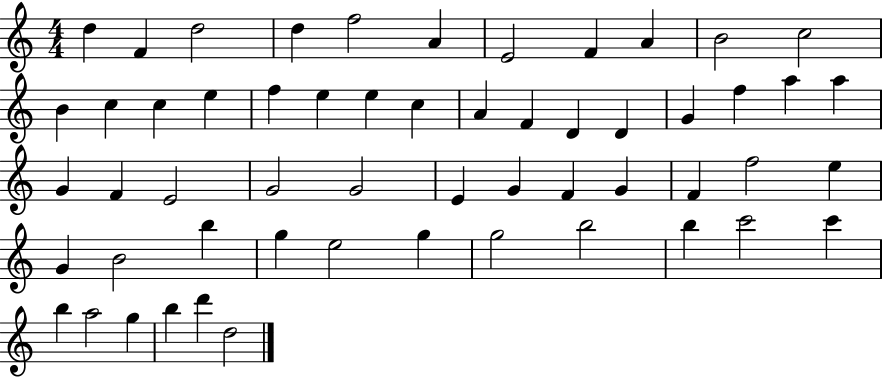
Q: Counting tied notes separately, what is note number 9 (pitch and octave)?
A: A4